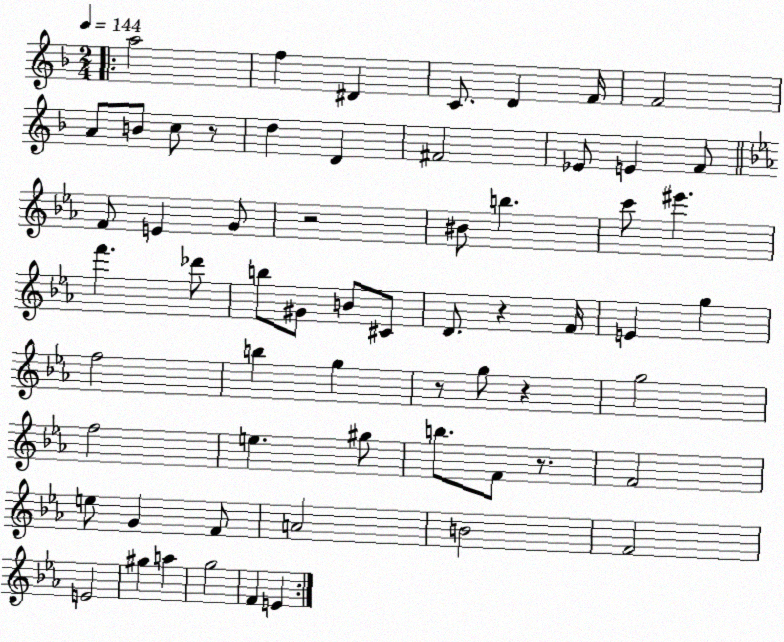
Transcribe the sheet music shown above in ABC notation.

X:1
T:
M:2/4
L:1/8
Q:1/4=144
K:F
|: a4 | f2 ^D2 | C3/2 D2 F/2 | F4 |
A =B c z | d2 D2 | ^F4 | _E =E2 F ||
K:Eb
F =E2 G | z4 | ^B =b3 | c' ^e'3 |
f'3 _d' | =b ^G =B ^C | D3/2 z2 F/2 | =E2 g2 |
f4 | =b2 g2 | z g z2 | g4 |
f4 | =e3 ^g | =b3/2 F z3/2 | F4 |
=e G2 F | =A4 | =B4 | F4 |
=E4 | ^g2 =a2 | g4 | F2 =E2 :|